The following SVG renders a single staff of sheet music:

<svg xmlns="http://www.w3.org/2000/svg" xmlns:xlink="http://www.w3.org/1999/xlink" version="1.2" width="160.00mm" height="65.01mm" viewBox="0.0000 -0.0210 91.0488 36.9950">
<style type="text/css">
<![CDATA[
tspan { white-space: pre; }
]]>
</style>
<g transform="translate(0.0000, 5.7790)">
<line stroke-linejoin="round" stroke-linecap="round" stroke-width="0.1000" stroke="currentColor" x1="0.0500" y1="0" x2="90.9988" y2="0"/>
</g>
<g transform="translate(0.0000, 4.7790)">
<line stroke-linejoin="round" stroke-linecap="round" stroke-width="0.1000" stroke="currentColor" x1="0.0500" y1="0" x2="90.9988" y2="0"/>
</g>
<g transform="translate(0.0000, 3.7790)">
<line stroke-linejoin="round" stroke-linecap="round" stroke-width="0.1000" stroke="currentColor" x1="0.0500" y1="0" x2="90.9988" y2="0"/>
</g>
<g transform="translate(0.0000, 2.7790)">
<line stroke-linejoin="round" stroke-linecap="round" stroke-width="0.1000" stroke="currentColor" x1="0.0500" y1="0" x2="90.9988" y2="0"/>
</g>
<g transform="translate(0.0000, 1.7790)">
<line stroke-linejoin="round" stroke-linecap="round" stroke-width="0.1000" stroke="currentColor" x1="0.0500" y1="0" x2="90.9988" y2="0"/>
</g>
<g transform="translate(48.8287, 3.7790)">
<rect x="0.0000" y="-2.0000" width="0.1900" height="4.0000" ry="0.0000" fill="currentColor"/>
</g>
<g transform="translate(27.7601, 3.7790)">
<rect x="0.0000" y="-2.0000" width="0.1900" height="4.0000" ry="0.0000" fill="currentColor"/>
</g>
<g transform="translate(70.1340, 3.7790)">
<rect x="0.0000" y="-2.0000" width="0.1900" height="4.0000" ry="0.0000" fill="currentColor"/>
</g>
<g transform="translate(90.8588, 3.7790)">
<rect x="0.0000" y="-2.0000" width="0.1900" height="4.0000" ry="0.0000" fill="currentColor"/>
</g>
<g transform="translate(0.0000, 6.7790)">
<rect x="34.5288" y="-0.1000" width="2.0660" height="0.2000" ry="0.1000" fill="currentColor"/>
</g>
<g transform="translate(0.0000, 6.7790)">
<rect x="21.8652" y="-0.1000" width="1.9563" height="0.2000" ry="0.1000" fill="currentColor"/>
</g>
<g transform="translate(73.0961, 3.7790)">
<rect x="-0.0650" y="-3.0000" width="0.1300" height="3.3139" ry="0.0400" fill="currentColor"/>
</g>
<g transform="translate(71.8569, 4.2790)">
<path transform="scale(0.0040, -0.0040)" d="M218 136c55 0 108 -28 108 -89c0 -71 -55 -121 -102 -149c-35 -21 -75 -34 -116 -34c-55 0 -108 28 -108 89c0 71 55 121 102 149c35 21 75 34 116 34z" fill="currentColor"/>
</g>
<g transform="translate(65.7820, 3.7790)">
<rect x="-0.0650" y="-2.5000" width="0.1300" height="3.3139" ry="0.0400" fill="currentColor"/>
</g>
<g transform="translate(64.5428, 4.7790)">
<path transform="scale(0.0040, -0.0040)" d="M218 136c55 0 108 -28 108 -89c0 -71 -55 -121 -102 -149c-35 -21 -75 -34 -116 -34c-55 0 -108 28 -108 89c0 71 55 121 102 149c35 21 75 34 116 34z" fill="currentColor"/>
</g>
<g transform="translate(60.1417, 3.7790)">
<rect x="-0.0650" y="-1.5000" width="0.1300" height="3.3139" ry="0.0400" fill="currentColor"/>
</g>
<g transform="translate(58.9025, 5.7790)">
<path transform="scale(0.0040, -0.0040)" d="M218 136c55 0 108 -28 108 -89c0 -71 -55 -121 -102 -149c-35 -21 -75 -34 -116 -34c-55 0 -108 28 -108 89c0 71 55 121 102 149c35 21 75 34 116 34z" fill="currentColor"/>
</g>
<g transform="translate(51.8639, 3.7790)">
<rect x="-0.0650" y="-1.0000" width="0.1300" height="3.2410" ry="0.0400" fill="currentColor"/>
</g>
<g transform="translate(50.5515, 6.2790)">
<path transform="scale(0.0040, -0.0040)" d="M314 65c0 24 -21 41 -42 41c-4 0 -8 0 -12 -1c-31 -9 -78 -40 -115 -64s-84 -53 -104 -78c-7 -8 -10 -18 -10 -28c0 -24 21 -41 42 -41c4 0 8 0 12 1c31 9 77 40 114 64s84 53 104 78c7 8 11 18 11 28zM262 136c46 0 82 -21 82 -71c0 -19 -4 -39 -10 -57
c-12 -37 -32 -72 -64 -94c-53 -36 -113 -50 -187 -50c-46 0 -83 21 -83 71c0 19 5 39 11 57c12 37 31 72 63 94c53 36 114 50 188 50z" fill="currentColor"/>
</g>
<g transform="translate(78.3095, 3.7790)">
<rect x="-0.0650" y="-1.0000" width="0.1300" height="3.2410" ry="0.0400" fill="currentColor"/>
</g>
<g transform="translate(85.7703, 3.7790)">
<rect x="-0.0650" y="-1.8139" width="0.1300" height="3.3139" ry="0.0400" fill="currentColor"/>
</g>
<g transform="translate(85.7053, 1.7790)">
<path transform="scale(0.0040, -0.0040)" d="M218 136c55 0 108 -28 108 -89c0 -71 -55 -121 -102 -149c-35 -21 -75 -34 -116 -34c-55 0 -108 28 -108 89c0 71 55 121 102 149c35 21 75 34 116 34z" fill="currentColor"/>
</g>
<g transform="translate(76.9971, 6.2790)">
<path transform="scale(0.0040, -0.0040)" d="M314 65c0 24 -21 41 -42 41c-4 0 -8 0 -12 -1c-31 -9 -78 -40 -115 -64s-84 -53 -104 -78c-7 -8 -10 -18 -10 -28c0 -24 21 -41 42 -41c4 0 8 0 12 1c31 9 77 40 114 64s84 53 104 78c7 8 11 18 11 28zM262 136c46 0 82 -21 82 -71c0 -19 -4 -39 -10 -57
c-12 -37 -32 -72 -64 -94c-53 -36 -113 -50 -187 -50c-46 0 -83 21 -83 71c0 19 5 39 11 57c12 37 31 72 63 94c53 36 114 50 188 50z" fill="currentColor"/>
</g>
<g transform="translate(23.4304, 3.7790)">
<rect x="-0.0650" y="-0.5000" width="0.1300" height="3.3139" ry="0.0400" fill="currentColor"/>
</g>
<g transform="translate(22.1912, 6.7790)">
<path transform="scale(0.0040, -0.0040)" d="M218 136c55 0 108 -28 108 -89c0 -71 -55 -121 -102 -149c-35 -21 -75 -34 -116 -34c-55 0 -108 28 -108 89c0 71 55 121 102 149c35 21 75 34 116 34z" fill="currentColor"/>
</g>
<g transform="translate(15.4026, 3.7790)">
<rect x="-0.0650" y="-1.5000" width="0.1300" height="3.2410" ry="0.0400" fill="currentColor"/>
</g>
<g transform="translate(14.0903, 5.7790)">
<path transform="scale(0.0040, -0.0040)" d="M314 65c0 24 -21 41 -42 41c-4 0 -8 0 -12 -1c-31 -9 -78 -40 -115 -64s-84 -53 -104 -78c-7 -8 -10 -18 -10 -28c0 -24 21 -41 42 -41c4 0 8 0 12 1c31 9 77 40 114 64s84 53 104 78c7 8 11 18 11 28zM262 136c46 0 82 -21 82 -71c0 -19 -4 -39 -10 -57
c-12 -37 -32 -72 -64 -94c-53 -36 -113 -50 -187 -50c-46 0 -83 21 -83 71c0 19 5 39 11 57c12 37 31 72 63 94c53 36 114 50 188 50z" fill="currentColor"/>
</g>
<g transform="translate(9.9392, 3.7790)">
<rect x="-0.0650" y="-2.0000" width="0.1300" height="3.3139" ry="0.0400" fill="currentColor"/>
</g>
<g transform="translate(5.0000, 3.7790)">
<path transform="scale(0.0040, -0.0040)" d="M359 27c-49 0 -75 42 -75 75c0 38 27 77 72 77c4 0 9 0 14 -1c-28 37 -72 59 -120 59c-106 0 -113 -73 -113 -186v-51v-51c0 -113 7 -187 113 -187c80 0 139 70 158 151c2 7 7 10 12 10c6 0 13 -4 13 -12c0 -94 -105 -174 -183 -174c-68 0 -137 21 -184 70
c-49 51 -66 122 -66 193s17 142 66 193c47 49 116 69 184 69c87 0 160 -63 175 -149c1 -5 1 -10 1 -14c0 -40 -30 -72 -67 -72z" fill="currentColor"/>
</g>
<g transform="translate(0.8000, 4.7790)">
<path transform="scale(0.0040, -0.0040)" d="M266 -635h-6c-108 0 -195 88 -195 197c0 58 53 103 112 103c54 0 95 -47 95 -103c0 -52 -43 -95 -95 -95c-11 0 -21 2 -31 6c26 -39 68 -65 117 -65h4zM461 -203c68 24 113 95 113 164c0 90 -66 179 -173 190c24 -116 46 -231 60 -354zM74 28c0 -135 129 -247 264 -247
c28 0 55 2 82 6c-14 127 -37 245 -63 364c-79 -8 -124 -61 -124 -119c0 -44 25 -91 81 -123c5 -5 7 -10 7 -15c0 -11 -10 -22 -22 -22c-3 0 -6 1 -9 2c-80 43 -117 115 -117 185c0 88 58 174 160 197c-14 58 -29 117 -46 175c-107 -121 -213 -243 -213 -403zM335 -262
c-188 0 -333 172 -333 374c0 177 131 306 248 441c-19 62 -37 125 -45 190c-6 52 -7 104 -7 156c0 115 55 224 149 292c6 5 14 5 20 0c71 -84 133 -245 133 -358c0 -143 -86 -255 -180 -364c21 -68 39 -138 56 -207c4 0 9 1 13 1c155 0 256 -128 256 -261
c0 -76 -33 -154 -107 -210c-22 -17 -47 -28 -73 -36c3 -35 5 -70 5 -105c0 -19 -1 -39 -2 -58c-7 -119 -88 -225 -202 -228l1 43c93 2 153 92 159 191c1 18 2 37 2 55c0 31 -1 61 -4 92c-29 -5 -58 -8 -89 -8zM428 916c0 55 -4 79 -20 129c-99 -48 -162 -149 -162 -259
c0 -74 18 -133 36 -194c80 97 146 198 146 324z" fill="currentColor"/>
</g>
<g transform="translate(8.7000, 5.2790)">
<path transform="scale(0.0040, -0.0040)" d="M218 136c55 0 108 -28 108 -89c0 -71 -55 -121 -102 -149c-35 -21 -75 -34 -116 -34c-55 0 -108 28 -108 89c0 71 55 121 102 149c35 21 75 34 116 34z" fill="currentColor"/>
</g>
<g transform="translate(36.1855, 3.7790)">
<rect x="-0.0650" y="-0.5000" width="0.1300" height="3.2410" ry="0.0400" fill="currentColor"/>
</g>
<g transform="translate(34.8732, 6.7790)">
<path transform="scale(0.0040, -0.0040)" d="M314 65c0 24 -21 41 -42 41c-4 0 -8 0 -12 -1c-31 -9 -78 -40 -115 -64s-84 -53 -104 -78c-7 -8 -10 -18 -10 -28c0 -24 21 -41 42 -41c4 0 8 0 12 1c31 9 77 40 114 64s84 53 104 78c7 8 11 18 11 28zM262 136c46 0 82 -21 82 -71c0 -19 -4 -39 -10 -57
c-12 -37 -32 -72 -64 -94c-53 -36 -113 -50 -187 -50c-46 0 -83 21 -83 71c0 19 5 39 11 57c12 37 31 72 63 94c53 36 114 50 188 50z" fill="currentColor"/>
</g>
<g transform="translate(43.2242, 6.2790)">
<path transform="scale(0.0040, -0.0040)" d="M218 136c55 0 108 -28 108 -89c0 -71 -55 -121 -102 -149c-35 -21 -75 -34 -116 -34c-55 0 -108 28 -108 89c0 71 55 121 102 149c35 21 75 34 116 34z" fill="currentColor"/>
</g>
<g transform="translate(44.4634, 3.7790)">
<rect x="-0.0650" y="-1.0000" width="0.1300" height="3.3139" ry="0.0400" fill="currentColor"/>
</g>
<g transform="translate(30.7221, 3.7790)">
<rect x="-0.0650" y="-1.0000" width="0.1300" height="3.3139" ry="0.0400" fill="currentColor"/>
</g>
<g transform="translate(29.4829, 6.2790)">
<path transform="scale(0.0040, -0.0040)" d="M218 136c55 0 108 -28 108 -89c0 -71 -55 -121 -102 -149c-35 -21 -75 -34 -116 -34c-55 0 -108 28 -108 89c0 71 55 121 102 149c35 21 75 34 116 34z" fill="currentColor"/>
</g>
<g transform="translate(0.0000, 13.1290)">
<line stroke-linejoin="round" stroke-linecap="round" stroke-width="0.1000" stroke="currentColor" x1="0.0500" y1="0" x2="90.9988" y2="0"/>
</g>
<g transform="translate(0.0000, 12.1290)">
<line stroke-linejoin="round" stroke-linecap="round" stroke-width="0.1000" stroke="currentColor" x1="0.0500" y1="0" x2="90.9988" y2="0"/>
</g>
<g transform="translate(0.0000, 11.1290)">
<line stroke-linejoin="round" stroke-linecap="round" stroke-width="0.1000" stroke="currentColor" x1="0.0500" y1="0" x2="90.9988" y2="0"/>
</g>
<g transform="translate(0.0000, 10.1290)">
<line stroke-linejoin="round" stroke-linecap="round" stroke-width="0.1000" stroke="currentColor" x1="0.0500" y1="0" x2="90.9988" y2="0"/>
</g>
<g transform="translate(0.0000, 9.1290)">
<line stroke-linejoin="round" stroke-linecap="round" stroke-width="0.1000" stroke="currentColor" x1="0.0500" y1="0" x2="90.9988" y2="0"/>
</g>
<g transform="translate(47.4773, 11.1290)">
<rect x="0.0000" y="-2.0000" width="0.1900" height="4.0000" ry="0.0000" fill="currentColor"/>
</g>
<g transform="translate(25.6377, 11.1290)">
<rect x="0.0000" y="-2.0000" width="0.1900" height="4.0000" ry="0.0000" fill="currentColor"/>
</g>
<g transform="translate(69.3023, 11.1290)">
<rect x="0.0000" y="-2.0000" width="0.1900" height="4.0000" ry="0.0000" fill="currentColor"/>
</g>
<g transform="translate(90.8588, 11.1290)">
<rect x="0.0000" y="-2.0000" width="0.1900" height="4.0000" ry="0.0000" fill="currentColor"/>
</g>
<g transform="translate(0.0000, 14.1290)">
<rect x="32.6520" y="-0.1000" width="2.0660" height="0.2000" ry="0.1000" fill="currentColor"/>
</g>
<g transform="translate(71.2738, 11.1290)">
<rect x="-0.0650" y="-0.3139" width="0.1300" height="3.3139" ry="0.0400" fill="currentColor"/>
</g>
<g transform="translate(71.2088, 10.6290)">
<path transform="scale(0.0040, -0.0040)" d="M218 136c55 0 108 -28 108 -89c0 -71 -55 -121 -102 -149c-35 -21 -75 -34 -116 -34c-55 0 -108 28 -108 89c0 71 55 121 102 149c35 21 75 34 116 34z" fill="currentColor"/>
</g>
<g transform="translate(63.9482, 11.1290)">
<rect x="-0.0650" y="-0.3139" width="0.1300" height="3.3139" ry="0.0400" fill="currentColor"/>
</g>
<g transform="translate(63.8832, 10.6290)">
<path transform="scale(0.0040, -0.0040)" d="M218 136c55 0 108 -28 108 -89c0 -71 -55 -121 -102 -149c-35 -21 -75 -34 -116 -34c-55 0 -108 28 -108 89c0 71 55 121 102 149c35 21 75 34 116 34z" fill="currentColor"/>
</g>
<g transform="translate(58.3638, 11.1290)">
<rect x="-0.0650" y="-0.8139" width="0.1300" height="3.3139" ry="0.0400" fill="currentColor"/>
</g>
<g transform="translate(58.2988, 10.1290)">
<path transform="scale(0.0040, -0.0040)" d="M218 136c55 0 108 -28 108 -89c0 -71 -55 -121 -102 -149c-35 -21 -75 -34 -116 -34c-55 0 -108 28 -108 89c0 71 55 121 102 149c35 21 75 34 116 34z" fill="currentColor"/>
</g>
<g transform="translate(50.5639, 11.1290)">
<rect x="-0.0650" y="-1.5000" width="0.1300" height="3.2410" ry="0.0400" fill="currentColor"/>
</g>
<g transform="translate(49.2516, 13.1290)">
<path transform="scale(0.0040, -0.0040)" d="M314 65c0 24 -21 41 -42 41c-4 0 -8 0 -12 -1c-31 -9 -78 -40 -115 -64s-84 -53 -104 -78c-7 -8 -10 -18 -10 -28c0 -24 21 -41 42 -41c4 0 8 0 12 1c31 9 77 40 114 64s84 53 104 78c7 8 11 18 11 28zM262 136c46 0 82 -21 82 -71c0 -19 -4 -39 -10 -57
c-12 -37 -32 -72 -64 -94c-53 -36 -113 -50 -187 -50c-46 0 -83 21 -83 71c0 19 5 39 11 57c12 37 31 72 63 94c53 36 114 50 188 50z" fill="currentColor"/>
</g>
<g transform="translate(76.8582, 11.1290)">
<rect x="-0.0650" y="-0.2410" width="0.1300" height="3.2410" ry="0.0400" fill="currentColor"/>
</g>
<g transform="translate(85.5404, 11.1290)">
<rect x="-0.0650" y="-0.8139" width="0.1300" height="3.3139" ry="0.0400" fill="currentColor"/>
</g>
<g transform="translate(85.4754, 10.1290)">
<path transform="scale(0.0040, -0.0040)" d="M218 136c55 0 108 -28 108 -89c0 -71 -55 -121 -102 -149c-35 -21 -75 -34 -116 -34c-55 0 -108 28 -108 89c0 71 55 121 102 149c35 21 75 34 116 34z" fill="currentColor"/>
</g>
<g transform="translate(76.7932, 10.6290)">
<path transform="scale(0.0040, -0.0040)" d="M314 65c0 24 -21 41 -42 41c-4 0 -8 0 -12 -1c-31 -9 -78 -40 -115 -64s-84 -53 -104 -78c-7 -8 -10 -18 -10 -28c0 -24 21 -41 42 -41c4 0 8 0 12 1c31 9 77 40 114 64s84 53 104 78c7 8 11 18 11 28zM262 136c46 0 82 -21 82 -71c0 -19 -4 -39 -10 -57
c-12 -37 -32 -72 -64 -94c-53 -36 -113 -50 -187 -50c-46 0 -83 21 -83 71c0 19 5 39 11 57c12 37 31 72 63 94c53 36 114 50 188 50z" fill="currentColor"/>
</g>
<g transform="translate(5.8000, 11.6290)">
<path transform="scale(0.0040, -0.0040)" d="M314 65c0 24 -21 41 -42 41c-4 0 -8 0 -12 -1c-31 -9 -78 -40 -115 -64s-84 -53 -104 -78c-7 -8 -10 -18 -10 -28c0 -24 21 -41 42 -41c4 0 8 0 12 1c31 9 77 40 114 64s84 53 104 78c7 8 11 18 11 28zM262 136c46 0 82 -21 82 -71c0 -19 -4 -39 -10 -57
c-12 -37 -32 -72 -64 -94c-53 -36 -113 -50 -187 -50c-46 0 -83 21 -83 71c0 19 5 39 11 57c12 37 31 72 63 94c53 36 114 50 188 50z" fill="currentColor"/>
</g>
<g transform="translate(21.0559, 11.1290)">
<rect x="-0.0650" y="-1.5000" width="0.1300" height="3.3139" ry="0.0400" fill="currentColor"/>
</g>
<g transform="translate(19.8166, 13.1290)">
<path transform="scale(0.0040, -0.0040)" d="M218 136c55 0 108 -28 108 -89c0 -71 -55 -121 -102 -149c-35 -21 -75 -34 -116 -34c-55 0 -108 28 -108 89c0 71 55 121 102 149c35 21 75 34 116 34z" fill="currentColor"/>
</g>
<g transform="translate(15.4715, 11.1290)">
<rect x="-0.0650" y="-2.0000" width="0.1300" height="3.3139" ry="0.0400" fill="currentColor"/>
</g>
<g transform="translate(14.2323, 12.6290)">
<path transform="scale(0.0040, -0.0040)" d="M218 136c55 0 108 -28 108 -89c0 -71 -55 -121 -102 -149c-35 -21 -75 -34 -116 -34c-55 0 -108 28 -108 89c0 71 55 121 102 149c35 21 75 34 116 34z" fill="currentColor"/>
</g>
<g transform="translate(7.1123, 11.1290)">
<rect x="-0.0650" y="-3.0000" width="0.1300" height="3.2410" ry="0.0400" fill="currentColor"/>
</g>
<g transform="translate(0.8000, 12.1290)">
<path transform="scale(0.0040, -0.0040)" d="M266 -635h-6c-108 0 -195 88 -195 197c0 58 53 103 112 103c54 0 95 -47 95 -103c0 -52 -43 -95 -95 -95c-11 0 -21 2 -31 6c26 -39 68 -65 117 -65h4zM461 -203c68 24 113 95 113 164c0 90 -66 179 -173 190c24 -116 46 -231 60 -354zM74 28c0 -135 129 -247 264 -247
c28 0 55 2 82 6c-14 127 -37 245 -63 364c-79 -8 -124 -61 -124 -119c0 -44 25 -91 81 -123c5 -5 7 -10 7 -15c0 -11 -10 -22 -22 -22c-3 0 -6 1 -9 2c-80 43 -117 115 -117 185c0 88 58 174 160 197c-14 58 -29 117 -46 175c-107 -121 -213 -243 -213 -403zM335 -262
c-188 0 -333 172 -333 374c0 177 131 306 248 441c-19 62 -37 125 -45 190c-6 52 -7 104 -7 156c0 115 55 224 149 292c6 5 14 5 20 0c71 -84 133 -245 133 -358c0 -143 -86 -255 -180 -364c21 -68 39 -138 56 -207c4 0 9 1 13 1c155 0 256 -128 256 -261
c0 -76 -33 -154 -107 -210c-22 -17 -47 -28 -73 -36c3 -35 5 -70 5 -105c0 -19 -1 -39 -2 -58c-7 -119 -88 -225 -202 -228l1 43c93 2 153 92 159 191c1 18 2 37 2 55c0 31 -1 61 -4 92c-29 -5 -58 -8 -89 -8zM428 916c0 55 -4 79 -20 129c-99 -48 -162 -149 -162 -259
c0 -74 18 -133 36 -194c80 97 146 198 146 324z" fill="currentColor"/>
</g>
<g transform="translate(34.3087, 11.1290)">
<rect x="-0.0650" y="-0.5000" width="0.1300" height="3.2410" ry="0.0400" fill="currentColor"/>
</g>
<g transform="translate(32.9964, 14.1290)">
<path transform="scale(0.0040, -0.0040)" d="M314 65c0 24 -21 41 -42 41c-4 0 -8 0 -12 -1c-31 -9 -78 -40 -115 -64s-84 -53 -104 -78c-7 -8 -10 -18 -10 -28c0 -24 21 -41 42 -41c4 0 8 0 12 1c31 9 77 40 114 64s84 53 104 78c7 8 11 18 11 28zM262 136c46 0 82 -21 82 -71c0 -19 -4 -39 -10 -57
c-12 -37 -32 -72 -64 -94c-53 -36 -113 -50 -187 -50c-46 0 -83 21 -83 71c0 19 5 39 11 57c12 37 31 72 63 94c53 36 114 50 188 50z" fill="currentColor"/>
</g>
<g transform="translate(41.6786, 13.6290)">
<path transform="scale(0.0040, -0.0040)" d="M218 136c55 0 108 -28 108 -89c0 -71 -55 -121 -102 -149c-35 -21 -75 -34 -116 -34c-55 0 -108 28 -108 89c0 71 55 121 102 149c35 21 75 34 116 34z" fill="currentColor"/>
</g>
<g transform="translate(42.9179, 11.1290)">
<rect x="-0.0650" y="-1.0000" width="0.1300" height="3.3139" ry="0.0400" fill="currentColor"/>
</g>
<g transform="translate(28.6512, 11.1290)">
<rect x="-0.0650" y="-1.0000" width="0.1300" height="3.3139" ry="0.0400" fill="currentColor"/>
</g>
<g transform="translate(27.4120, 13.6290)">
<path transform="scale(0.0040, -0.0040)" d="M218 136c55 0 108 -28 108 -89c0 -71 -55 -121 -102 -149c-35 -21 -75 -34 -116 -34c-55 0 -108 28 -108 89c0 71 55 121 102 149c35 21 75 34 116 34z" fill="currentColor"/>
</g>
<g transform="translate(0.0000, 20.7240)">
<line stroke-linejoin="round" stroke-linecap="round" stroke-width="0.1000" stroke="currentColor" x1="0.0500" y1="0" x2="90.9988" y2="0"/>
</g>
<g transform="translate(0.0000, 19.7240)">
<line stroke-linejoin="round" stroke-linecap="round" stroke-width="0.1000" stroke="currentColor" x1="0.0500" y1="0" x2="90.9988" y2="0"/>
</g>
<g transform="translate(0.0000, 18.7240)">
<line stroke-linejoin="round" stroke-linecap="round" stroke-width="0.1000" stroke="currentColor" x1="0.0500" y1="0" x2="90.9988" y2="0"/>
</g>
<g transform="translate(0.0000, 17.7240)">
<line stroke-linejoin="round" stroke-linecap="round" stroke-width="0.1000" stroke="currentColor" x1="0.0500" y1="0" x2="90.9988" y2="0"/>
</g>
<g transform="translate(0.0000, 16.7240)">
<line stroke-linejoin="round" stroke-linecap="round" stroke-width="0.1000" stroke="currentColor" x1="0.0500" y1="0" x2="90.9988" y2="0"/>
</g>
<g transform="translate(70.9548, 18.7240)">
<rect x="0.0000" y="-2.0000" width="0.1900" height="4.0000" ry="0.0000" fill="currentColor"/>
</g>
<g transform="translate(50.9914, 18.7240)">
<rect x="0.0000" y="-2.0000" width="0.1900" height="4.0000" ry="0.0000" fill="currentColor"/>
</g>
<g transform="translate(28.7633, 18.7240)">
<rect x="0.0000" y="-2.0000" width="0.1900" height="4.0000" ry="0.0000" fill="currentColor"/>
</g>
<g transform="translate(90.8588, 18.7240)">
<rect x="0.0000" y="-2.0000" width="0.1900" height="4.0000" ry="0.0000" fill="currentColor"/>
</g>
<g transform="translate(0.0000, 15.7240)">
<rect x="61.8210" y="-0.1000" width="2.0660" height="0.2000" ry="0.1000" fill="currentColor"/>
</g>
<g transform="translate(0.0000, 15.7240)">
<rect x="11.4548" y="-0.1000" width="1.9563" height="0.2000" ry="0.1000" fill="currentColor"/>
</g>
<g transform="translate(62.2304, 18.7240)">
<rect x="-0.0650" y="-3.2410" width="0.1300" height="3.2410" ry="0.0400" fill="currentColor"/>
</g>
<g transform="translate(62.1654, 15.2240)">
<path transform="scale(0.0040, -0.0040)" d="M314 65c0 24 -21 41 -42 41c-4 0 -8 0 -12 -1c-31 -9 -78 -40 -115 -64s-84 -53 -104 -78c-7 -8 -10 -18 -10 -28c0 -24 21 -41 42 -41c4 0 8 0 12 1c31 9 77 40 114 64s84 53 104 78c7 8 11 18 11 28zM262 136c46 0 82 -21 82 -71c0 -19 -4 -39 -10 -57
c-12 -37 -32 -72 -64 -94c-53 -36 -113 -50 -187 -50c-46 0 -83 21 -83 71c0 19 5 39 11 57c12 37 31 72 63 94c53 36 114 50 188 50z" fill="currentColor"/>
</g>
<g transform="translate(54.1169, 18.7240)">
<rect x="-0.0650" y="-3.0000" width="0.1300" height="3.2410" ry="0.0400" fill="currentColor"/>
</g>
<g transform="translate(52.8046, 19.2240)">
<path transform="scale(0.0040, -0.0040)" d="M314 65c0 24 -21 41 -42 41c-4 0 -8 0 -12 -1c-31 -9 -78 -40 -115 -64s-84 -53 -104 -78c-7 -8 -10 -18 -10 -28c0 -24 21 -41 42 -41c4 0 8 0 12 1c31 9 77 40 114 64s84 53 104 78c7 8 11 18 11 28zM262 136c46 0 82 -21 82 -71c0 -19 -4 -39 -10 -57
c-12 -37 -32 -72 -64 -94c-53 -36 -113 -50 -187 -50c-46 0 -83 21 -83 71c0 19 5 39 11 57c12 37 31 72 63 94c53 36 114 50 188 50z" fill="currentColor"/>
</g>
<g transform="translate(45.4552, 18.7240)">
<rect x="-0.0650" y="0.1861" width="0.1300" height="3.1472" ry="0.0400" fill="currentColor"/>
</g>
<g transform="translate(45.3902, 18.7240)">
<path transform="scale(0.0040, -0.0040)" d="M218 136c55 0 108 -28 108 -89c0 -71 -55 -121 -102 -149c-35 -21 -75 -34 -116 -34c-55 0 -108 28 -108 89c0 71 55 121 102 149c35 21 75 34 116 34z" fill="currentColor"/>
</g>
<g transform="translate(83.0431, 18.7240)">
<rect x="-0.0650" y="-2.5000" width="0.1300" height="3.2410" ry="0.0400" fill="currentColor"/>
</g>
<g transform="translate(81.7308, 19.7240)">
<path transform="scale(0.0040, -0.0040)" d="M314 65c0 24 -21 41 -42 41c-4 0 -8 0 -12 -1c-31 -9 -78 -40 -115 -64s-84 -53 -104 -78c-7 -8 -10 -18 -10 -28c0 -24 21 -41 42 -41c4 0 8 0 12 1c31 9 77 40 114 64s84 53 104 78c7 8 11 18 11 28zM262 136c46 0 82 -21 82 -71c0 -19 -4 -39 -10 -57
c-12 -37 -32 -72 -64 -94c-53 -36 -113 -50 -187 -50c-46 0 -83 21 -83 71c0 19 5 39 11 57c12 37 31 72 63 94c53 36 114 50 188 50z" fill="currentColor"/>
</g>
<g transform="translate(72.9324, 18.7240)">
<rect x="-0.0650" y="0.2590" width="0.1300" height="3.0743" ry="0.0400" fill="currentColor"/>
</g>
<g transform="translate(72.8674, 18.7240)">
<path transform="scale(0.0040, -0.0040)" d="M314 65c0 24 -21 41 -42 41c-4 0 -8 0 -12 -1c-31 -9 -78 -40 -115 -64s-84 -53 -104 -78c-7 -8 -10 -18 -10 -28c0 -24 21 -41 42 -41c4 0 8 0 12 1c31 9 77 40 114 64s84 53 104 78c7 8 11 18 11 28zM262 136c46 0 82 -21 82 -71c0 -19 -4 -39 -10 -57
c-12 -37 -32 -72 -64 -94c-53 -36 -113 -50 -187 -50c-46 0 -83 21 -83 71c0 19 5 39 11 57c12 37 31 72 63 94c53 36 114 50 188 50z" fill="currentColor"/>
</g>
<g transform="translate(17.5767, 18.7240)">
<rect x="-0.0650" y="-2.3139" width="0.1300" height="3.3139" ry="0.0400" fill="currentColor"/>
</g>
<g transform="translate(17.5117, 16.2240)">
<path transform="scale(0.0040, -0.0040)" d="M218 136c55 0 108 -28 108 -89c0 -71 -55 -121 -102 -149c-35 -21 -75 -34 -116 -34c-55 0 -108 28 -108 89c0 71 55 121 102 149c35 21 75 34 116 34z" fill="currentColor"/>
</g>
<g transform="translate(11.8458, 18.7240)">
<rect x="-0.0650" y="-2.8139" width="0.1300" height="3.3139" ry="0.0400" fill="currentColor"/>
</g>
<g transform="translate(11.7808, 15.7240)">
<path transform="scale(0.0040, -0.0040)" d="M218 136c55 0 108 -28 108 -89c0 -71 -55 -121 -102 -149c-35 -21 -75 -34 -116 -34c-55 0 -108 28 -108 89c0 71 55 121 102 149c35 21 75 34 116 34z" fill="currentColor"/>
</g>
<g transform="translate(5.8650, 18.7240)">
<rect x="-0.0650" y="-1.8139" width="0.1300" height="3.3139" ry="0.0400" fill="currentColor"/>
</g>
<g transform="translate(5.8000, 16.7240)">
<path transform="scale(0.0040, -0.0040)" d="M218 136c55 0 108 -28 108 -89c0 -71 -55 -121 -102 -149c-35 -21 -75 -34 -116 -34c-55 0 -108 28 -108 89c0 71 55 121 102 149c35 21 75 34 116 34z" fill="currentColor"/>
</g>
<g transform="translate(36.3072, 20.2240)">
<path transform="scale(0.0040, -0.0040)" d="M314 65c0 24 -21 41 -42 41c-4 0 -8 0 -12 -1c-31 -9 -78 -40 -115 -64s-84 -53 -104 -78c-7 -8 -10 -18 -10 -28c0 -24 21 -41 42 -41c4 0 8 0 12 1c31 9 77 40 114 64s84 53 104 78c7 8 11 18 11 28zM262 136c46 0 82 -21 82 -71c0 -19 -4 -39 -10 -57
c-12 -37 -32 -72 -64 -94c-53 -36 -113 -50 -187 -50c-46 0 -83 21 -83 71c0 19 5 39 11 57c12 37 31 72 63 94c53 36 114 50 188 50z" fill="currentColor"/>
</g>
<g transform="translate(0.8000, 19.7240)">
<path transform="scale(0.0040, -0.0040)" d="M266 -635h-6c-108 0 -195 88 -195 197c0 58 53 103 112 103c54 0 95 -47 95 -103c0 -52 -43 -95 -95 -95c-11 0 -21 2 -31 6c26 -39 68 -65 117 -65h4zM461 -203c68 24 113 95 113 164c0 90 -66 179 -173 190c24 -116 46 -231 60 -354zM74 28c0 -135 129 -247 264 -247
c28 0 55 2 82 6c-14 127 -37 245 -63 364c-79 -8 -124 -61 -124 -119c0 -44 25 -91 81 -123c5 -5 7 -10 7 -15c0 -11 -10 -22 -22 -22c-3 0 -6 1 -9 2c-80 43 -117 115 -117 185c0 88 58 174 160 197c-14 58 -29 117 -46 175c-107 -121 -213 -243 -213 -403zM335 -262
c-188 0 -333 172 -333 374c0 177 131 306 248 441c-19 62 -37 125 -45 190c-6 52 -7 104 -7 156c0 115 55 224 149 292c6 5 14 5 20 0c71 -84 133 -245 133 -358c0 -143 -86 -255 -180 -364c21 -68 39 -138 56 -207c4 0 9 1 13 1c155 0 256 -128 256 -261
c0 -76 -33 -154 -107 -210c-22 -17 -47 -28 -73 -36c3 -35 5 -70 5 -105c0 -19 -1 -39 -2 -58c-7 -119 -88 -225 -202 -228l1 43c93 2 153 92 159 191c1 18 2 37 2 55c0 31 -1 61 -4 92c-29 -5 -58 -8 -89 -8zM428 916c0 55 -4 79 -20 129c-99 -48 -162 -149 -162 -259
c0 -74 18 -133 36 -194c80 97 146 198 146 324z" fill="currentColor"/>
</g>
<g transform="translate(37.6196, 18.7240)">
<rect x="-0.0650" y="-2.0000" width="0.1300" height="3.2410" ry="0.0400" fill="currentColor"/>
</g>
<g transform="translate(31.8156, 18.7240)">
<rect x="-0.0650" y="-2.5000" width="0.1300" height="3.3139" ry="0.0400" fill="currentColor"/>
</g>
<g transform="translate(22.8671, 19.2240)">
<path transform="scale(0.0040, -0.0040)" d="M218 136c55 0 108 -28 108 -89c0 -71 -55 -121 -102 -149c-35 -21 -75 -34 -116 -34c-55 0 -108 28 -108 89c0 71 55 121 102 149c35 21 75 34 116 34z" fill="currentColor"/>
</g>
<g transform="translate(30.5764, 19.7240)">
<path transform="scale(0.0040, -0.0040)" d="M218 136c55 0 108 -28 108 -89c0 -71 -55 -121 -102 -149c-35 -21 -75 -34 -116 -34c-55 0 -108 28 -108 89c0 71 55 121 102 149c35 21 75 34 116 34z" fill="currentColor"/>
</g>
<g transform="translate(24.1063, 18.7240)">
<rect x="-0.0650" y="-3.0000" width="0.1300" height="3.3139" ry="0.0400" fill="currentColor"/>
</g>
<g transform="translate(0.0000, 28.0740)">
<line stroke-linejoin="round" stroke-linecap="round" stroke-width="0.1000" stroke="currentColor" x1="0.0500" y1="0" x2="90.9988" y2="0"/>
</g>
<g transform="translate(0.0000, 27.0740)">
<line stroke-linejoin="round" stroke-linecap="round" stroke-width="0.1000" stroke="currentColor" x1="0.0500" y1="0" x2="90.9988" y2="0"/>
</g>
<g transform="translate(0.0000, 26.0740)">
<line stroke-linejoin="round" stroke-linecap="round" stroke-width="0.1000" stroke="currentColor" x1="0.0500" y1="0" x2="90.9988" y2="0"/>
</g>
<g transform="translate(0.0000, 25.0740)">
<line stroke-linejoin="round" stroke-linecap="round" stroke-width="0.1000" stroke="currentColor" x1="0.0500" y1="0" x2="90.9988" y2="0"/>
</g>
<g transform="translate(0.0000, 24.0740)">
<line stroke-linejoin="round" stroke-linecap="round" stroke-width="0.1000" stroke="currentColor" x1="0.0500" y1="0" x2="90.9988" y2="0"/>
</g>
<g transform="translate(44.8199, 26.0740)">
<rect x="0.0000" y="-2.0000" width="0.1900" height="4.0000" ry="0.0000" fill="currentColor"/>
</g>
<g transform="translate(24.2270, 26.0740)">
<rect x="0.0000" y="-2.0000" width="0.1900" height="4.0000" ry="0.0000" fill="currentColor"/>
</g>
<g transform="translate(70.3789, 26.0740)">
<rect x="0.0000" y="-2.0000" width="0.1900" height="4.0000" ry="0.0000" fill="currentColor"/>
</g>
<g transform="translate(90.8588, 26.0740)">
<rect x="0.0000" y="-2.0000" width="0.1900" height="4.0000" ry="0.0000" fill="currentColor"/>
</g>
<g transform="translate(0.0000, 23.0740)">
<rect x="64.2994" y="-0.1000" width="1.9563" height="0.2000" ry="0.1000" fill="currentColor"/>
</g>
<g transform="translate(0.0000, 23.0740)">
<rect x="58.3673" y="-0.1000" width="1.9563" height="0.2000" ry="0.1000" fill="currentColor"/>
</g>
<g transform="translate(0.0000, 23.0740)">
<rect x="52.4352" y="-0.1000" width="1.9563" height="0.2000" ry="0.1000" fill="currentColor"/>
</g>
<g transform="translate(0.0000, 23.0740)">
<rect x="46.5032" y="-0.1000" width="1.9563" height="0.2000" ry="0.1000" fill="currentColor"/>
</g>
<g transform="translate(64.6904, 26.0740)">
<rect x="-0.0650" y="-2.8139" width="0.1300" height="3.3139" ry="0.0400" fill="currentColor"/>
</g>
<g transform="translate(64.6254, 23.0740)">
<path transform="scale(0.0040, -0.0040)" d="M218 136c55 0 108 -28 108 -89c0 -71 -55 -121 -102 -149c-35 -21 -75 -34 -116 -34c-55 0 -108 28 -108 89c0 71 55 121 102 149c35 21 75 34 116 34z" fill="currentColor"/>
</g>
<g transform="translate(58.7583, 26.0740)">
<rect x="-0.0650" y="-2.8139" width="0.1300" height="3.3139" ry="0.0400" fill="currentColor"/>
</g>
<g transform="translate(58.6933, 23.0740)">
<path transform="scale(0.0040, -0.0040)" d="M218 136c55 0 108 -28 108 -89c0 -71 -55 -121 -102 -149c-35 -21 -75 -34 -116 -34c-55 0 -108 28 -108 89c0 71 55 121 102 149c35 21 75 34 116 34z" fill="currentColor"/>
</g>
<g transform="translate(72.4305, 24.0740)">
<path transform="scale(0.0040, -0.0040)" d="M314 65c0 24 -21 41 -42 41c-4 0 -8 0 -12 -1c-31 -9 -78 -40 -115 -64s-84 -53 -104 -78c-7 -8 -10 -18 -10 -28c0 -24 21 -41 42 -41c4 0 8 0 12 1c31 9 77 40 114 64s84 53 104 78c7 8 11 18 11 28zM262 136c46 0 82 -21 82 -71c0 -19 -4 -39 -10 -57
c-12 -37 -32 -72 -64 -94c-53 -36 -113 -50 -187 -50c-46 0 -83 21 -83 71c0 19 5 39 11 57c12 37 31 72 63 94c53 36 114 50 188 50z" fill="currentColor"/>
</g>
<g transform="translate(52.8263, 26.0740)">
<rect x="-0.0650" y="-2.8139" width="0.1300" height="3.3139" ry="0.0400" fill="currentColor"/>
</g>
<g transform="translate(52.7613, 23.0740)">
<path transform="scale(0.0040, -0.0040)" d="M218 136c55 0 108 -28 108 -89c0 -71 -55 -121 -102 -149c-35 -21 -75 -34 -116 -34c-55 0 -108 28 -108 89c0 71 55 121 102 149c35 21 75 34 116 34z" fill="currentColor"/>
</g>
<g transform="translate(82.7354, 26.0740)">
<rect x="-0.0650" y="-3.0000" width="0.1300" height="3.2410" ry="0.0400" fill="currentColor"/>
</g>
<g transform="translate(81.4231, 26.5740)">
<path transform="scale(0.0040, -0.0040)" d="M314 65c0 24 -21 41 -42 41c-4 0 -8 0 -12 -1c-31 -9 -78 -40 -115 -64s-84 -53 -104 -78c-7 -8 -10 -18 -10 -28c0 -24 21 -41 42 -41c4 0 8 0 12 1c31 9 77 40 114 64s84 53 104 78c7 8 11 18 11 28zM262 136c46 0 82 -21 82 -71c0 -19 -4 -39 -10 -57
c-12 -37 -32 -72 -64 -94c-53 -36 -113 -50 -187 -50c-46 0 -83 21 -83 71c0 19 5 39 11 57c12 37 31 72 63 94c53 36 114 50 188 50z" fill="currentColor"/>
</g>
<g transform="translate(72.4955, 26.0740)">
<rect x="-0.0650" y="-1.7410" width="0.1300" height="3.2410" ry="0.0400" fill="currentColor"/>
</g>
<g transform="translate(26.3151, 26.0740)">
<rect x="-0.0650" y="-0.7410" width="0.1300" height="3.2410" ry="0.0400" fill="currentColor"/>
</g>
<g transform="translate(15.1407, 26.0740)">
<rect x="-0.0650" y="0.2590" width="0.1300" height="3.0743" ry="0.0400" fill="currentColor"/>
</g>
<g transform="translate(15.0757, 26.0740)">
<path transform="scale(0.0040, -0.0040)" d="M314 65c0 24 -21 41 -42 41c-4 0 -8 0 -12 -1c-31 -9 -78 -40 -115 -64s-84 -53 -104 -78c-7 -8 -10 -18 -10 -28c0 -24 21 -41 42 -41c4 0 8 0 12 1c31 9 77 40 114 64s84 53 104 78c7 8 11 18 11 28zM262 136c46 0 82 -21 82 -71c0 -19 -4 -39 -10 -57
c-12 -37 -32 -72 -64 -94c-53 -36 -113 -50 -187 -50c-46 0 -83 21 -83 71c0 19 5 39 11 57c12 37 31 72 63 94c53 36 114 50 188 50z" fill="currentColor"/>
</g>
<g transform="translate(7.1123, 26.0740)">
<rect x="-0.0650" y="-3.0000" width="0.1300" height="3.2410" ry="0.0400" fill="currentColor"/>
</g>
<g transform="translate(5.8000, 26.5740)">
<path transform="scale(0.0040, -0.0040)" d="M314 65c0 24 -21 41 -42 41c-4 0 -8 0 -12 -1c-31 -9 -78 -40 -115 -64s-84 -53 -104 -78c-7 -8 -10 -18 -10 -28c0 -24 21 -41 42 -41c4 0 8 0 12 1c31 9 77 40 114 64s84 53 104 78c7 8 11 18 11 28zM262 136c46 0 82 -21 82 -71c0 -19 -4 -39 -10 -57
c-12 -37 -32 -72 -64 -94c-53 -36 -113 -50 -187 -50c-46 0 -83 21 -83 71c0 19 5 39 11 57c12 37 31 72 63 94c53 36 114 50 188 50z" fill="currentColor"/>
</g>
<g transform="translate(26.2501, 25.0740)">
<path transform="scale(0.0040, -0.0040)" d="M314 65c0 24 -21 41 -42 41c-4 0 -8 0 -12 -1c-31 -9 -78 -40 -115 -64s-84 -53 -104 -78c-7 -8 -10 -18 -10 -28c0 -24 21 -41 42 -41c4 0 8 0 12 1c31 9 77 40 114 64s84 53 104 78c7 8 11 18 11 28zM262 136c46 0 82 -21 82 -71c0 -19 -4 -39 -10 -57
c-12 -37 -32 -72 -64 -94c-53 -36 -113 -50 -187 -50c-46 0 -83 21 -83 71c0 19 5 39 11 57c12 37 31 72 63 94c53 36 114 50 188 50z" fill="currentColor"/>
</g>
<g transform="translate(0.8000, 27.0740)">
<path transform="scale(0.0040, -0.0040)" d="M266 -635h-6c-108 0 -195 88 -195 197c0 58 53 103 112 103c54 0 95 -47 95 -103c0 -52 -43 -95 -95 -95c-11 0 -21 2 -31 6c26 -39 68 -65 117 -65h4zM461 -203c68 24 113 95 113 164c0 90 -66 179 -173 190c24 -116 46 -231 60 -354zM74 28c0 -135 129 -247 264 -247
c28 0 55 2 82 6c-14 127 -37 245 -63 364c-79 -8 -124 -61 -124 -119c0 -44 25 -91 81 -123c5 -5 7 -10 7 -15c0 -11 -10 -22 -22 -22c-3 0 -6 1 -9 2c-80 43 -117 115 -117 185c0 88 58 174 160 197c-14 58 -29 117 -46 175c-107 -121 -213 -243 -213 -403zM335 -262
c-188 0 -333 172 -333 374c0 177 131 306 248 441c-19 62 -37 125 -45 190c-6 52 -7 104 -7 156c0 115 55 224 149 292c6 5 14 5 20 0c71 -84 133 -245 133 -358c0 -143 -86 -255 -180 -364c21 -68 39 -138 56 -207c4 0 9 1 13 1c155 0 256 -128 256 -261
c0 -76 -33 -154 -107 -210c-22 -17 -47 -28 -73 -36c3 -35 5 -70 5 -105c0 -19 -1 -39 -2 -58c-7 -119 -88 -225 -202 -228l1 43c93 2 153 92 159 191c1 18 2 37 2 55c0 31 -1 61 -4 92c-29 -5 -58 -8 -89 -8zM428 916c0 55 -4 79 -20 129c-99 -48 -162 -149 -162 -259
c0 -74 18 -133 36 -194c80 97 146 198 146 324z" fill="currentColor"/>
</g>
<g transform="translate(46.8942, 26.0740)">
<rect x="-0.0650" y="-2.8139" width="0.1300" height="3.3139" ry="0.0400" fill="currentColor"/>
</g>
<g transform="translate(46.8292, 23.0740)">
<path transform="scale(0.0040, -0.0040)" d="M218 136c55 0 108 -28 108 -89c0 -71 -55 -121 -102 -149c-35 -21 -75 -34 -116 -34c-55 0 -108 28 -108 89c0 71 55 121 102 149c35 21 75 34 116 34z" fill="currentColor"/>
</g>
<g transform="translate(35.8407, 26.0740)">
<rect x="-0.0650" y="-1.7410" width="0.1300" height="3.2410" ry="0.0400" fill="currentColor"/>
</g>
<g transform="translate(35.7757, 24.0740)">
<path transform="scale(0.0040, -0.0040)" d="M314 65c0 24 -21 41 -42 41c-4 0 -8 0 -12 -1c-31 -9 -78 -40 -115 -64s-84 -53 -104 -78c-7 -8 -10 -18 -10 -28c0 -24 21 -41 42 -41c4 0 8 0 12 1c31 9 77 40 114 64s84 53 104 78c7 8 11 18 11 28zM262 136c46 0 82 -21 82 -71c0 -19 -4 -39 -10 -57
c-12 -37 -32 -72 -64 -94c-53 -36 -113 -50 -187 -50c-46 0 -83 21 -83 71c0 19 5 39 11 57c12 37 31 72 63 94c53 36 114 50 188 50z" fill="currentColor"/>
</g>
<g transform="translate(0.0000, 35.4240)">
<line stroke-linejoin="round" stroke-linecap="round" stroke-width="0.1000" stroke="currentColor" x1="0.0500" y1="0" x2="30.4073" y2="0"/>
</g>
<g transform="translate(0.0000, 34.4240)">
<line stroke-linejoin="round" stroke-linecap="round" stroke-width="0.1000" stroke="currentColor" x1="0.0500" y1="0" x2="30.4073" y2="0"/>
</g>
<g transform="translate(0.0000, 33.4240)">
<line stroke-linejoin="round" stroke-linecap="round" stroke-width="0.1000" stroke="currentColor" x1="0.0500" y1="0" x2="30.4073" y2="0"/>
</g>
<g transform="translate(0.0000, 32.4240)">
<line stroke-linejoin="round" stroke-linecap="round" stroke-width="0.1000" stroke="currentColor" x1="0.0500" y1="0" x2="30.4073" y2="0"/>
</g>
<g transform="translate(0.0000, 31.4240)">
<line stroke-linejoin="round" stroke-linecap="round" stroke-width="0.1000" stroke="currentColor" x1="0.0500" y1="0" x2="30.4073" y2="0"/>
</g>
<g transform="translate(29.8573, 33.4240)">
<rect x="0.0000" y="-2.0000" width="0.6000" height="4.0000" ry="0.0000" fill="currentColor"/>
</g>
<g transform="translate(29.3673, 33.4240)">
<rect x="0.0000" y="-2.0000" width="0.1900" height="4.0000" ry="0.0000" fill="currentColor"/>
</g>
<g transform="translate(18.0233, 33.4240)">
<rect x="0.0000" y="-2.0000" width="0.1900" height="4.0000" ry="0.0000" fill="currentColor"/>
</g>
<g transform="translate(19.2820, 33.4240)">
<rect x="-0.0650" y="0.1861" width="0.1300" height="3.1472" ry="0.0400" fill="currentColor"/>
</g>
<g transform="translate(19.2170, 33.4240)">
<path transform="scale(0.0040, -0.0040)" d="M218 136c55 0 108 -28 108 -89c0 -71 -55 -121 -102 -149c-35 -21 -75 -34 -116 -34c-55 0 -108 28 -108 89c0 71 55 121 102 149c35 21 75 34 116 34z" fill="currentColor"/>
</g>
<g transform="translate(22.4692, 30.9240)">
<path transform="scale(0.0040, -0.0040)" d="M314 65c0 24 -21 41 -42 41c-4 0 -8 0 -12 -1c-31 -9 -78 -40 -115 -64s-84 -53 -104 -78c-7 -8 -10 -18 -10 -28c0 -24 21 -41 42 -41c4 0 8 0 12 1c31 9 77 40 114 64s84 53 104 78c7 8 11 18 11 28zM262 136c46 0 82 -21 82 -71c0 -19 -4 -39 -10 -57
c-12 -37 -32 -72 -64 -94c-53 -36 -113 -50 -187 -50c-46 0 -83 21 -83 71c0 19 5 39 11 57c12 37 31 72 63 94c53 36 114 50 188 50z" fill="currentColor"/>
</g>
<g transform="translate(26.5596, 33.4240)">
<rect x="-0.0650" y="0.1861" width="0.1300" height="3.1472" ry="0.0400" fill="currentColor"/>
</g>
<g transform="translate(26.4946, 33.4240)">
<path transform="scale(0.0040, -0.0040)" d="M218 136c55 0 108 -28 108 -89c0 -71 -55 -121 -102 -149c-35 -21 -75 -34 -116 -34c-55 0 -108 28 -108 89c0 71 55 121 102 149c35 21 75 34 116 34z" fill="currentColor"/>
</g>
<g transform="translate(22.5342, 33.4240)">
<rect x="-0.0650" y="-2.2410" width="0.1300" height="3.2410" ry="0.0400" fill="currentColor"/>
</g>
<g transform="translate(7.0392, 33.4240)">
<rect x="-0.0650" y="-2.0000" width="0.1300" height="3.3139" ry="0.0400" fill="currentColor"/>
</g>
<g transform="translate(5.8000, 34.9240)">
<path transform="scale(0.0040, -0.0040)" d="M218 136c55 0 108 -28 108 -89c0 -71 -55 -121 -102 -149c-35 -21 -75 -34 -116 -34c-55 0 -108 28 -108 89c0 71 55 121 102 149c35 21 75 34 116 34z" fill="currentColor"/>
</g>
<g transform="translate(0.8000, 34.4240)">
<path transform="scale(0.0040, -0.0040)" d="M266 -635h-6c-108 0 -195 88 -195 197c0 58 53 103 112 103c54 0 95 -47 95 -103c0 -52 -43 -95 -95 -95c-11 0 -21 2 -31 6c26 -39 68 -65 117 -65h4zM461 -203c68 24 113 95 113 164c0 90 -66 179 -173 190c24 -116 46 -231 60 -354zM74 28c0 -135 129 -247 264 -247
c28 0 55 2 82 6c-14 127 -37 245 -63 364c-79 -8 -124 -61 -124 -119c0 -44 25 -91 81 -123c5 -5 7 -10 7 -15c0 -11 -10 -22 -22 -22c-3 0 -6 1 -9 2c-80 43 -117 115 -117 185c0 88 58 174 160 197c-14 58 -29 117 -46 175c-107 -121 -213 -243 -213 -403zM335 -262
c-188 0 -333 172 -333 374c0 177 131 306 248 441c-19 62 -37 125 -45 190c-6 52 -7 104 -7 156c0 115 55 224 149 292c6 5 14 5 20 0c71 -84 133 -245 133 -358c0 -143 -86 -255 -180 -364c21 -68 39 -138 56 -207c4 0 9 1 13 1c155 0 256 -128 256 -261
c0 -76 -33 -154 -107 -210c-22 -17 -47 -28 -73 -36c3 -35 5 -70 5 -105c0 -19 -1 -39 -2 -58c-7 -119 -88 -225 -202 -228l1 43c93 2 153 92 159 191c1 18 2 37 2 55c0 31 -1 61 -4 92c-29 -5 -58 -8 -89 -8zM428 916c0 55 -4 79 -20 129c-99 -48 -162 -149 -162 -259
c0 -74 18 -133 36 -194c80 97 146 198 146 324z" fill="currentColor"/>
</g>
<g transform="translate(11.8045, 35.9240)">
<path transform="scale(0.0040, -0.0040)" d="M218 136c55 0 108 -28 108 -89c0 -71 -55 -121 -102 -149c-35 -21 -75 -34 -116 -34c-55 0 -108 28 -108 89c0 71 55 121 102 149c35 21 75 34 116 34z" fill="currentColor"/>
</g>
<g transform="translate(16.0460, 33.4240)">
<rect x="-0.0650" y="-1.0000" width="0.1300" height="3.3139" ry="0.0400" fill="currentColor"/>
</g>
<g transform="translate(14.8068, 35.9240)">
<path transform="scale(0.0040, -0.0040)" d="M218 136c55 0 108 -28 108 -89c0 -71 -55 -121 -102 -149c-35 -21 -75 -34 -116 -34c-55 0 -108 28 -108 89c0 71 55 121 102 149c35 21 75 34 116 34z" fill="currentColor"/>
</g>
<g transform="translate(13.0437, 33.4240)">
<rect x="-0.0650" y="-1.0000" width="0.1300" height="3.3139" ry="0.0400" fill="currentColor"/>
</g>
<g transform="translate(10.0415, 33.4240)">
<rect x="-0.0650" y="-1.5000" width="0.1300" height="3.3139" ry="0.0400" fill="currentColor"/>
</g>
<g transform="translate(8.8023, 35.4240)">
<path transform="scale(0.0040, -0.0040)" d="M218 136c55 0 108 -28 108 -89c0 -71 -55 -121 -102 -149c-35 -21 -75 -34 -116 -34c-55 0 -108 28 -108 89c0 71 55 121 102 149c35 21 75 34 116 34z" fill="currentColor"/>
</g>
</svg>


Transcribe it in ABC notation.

X:1
T:
M:C
L:1/8
K:C
F2 E4 C2 | D2 C4 D2 | D4 E2 G2 | A2 D4 f2 |
A4 F2 E2 | D2 C4 D2 | E4 d2 c2 | c2 c4 d2 |
f2 a2 g2 A2 | G2 F4 B2 | A4 b4 | B4 G4 |
A4 B4 | d4 f4 | a2 a2 a2 a2 | f4 A4 |
F2 E2 D2 D2 | B2 g4 B2 |]